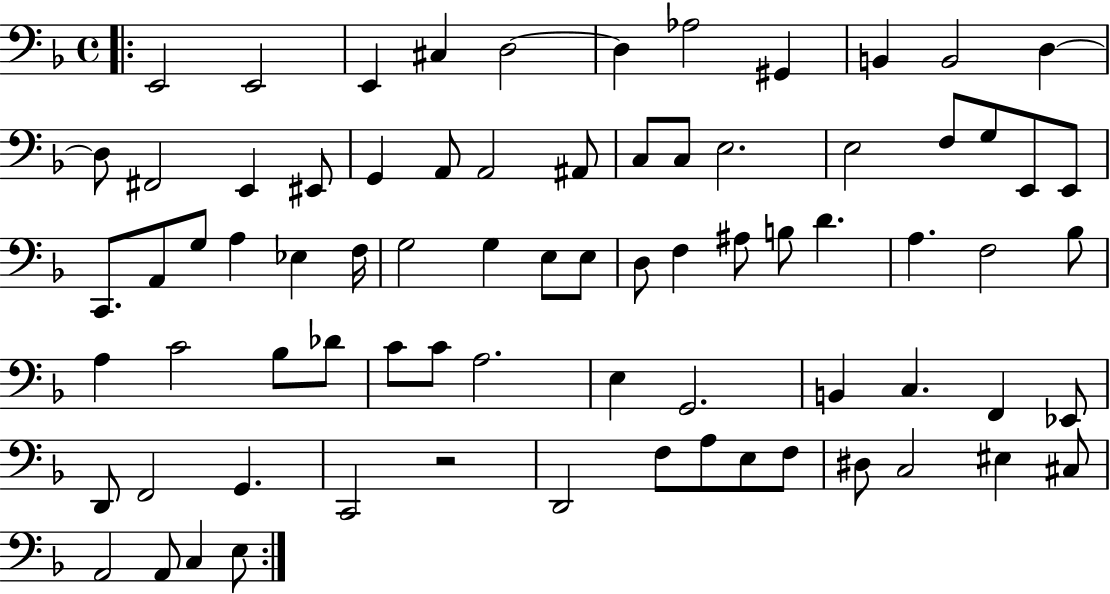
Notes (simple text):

E2/h E2/h E2/q C#3/q D3/h D3/q Ab3/h G#2/q B2/q B2/h D3/q D3/e F#2/h E2/q E#2/e G2/q A2/e A2/h A#2/e C3/e C3/e E3/h. E3/h F3/e G3/e E2/e E2/e C2/e. A2/e G3/e A3/q Eb3/q F3/s G3/h G3/q E3/e E3/e D3/e F3/q A#3/e B3/e D4/q. A3/q. F3/h Bb3/e A3/q C4/h Bb3/e Db4/e C4/e C4/e A3/h. E3/q G2/h. B2/q C3/q. F2/q Eb2/e D2/e F2/h G2/q. C2/h R/h D2/h F3/e A3/e E3/e F3/e D#3/e C3/h E#3/q C#3/e A2/h A2/e C3/q E3/e